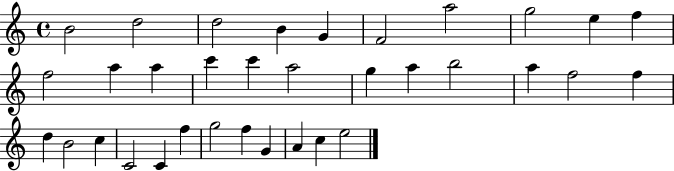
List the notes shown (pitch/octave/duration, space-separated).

B4/h D5/h D5/h B4/q G4/q F4/h A5/h G5/h E5/q F5/q F5/h A5/q A5/q C6/q C6/q A5/h G5/q A5/q B5/h A5/q F5/h F5/q D5/q B4/h C5/q C4/h C4/q F5/q G5/h F5/q G4/q A4/q C5/q E5/h